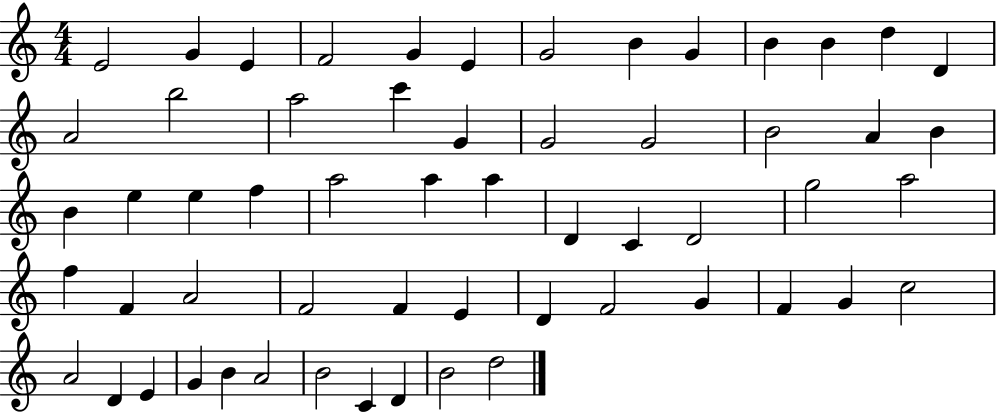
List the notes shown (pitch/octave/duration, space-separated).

E4/h G4/q E4/q F4/h G4/q E4/q G4/h B4/q G4/q B4/q B4/q D5/q D4/q A4/h B5/h A5/h C6/q G4/q G4/h G4/h B4/h A4/q B4/q B4/q E5/q E5/q F5/q A5/h A5/q A5/q D4/q C4/q D4/h G5/h A5/h F5/q F4/q A4/h F4/h F4/q E4/q D4/q F4/h G4/q F4/q G4/q C5/h A4/h D4/q E4/q G4/q B4/q A4/h B4/h C4/q D4/q B4/h D5/h